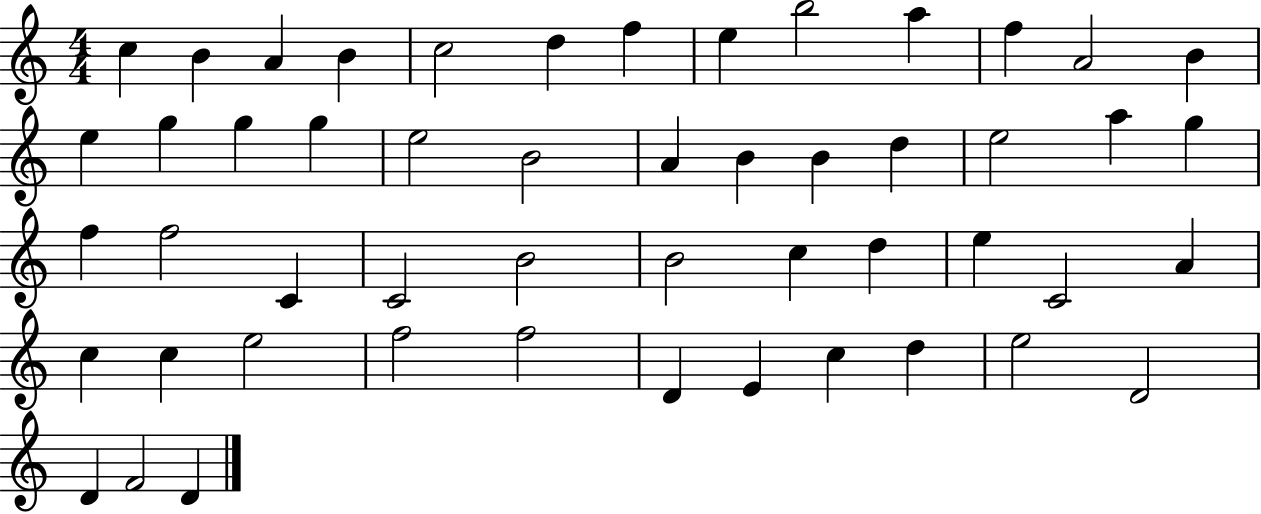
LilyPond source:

{
  \clef treble
  \numericTimeSignature
  \time 4/4
  \key c \major
  c''4 b'4 a'4 b'4 | c''2 d''4 f''4 | e''4 b''2 a''4 | f''4 a'2 b'4 | \break e''4 g''4 g''4 g''4 | e''2 b'2 | a'4 b'4 b'4 d''4 | e''2 a''4 g''4 | \break f''4 f''2 c'4 | c'2 b'2 | b'2 c''4 d''4 | e''4 c'2 a'4 | \break c''4 c''4 e''2 | f''2 f''2 | d'4 e'4 c''4 d''4 | e''2 d'2 | \break d'4 f'2 d'4 | \bar "|."
}